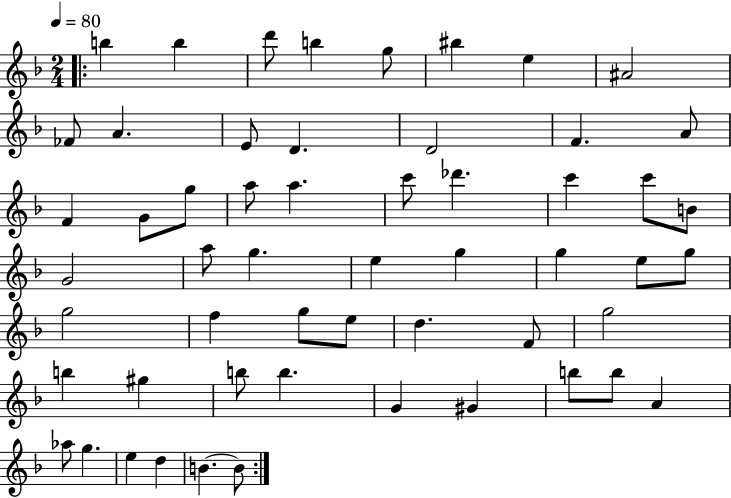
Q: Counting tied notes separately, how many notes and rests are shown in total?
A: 55